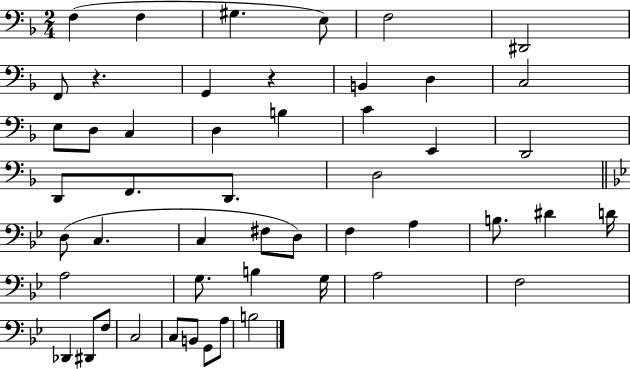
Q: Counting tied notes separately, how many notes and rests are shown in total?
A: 50